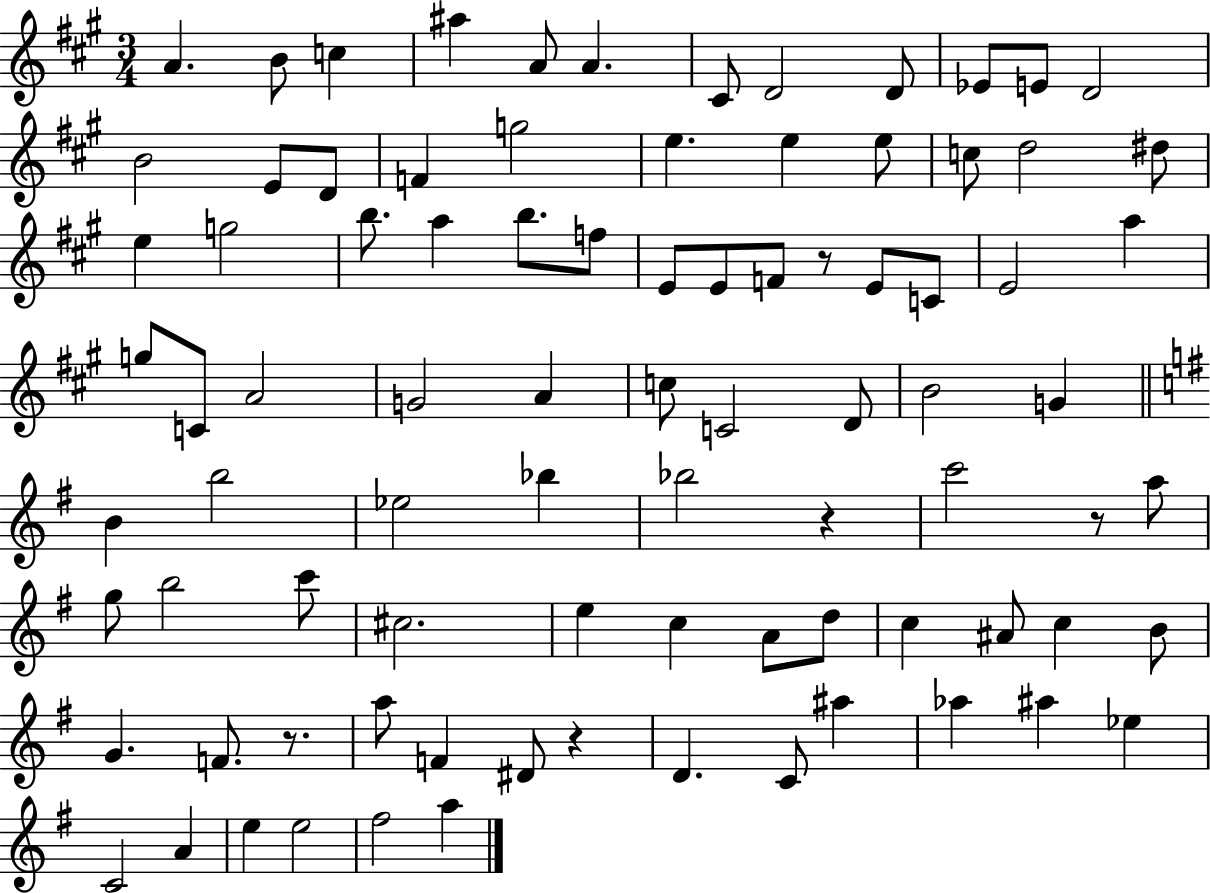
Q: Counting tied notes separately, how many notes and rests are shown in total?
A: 87